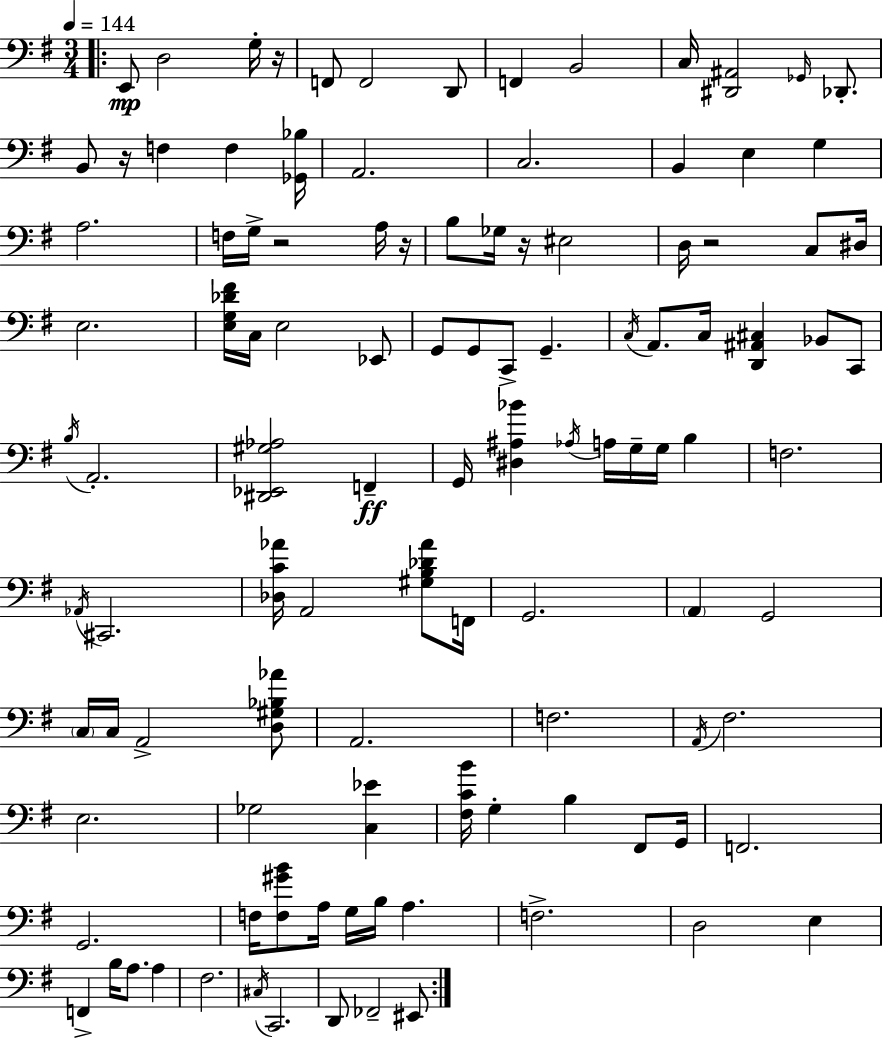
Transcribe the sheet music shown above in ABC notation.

X:1
T:
M:3/4
L:1/8
Q:1/4=144
K:Em clef=bass
|: !mp!E,, D,4 .G,/2 z/2 | =F,, =F,,4 D,, | =F,,2 B,,4 | C,/2 [^D,,^A,,]4 {_G,,/2} ._D,,3/2 |
B,, z/2 =F,2 =F,2 [_G,,_B,]/2 | A,,6 | C,6 | B,,2 E,2 G,2 |
A,6 | =F,/2 !accent!G,/2 z4 A,/2 z/2 | B, _G,/2 z/2 ^E,4 | D,/2 z4 C, ^D,/2 |
E,6 | [E,G,_DF]/2 C,/2 E,4 _E,, | G,, G,, !accent!C,, !tenuto!G,,3 | {/C,/2} A,,3/2 C,/2 [D,,^A,,^C,]2 _B,, =C,, |
{/B,/2} .A,,6 | [^D,,_E,,^G,_A,]4 !ff!!tenuto!=F,,2 | G,,/2 [^D,^A,_B]2 {/_A,/2} =A,/2 !tenuto!G,/2 G,/2 =B,2 | =F,6 |
{/_A,,/2} ^C,,6 | [_D,C_A]/2 =A,,4 [^G,B,_D_A] =F,,/2 | G,,6 | A,,2 G,,4 |
C,/2 C,/2 !accent!A,,4 [D,^G,_B,_A] | A,,6 | =F,6 | {/A,,/2} F,6 |
E,6 | _G,4 [C,_E]2 | [F,CB]/2 .G,2 B,2 F,, G,,/2 | =F,,6 |
G,,6 | =F,/2 [=F,^GB] A,/2 =G,/2 B,/2 A,3 | !accent!=F,6 | D,4 E,2 |
!accent!=F,,2 B,/2 A,3/2 A,2 | F,6 | {/^C,/2} =C,,6 | D,, !tenuto!_F,,4 ^E,, :|